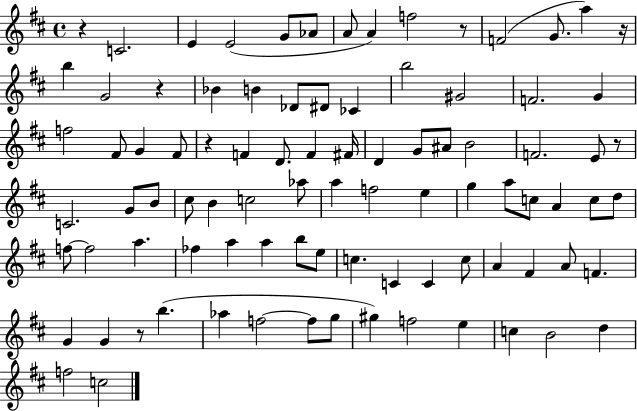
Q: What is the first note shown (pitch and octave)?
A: C4